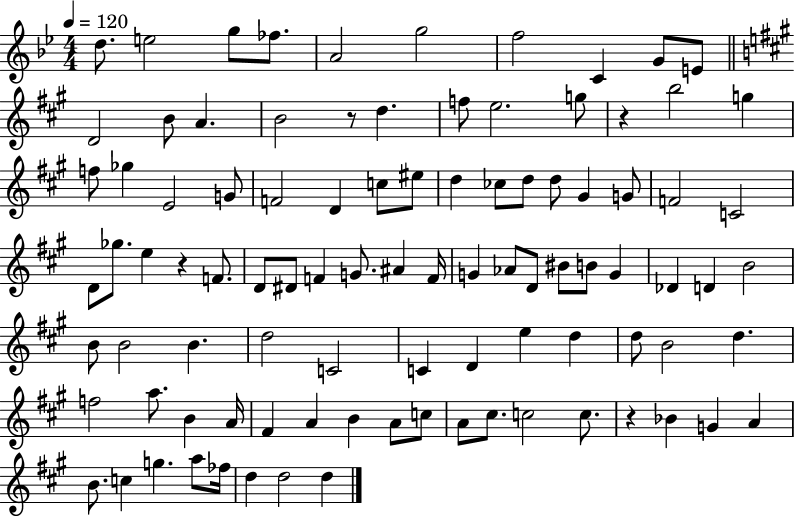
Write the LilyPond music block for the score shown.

{
  \clef treble
  \numericTimeSignature
  \time 4/4
  \key bes \major
  \tempo 4 = 120
  d''8. e''2 g''8 fes''8. | a'2 g''2 | f''2 c'4 g'8 e'8 | \bar "||" \break \key a \major d'2 b'8 a'4. | b'2 r8 d''4. | f''8 e''2. g''8 | r4 b''2 g''4 | \break f''8 ges''4 e'2 g'8 | f'2 d'4 c''8 eis''8 | d''4 ces''8 d''8 d''8 gis'4 g'8 | f'2 c'2 | \break d'8 ges''8. e''4 r4 f'8. | d'8 dis'8 f'4 g'8. ais'4 f'16 | g'4 aes'8 d'8 bis'8 b'8 g'4 | des'4 d'4 b'2 | \break b'8 b'2 b'4. | d''2 c'2 | c'4 d'4 e''4 d''4 | d''8 b'2 d''4. | \break f''2 a''8. b'4 a'16 | fis'4 a'4 b'4 a'8 c''8 | a'8 cis''8. c''2 c''8. | r4 bes'4 g'4 a'4 | \break b'8. c''4 g''4. a''8 fes''16 | d''4 d''2 d''4 | \bar "|."
}